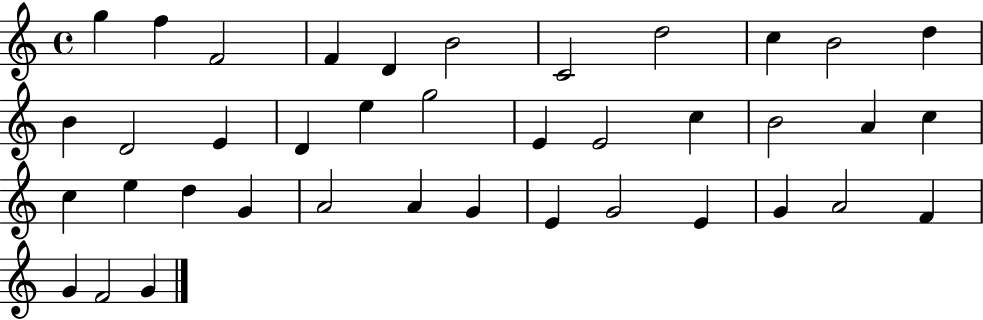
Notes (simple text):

G5/q F5/q F4/h F4/q D4/q B4/h C4/h D5/h C5/q B4/h D5/q B4/q D4/h E4/q D4/q E5/q G5/h E4/q E4/h C5/q B4/h A4/q C5/q C5/q E5/q D5/q G4/q A4/h A4/q G4/q E4/q G4/h E4/q G4/q A4/h F4/q G4/q F4/h G4/q